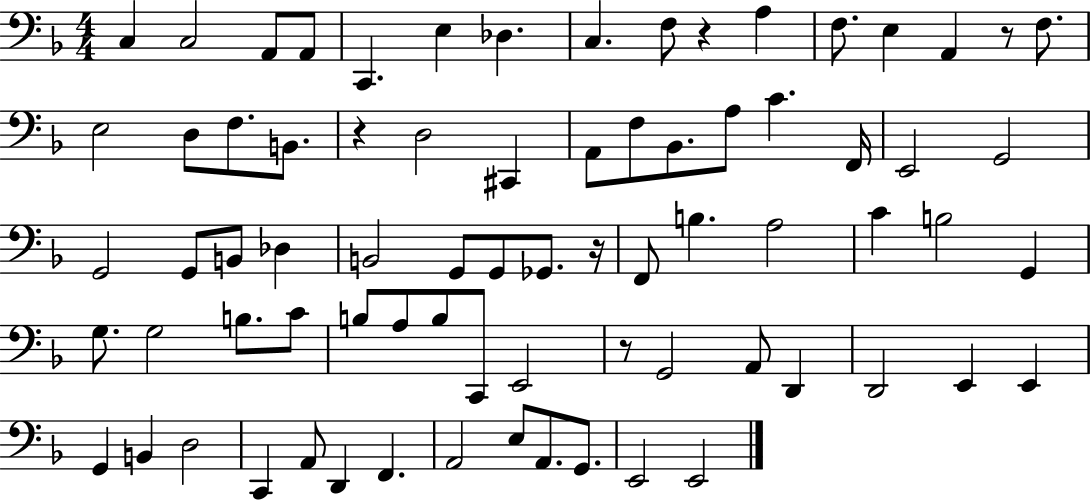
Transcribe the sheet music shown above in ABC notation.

X:1
T:
M:4/4
L:1/8
K:F clef=bass
C,2 C,4 A,, A,, | C,,3 E,2 _D,3 | C,3 F, z2 A,2 | F,3/2 E,2 A,,2 z F,3/2 |
E,4 D, F,3/2 =B,,3/2 | z2 D,4 ^C,,2 | A,, F, B,,3/2 A, C3 F,,/2 | E,,4 G,,4 |
G,,4 G,, =B,, _D,2 | =B,,4 G,, G,, _G,,3/2 z/2 | F,, =B,3 A,4 | C2 =B,4 G,,2 |
G,3/2 G,4 =B,3/2 C | =B, A, =B, C,, E,,4 | z G,,4 A,, D,,2 | D,,4 E,,2 E,,2 |
G,,2 =B,,2 D,4 | C,,2 A,, D,,2 F,,3 | A,,4 E, A,,3/2 G,,3/2 | E,,4 E,,4 |]